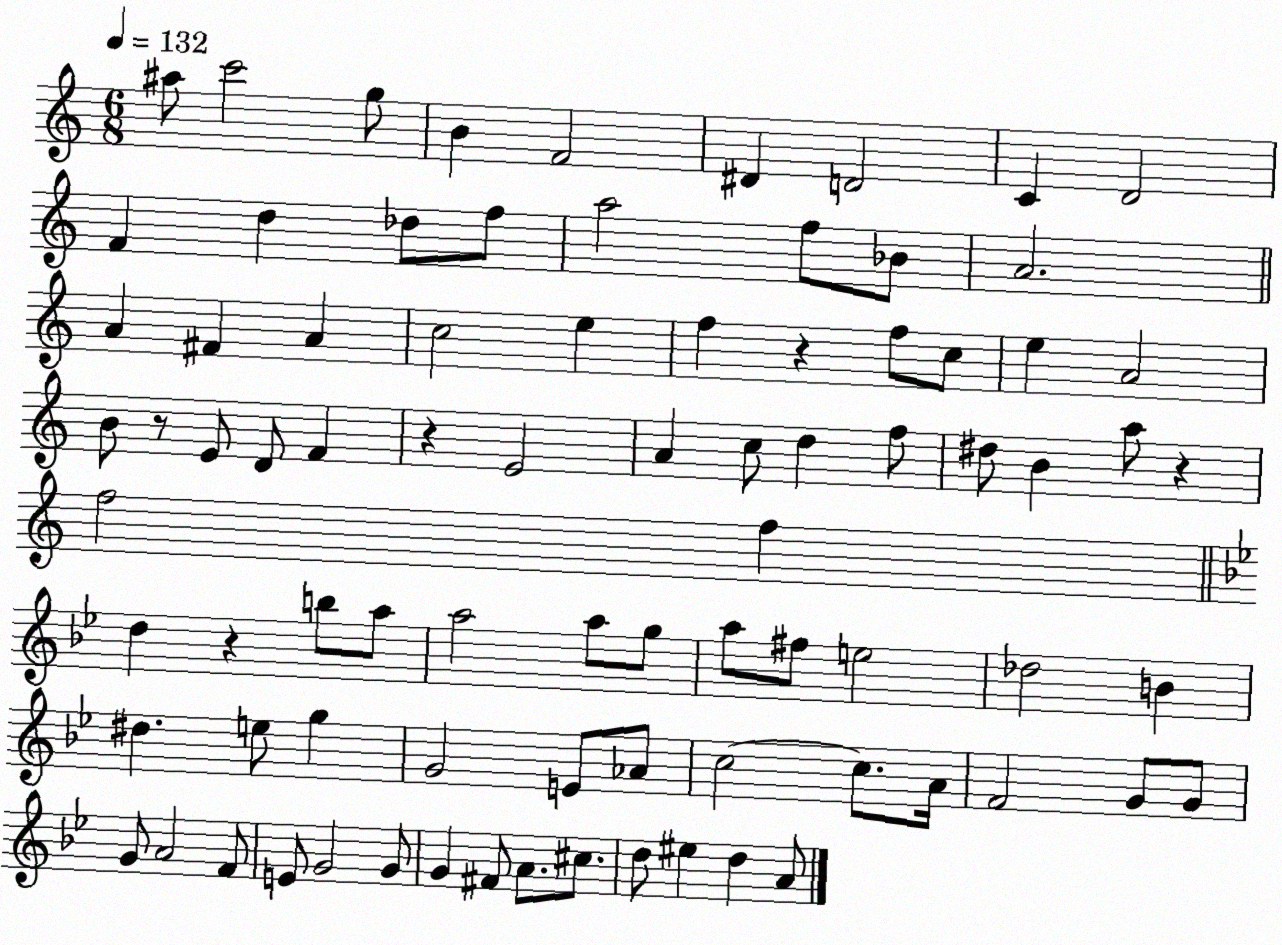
X:1
T:
M:6/8
L:1/8
Q:1/4=132
K:C
^a c'4 g | B2 F4 | ^D2 =D4 | C2 D4 |
F2 d2 _d f | a4 f _B | A6 ||
K:Am
A2 ^F2 A2 | c4 e2 | f2 z2 f c | e2 A4 |
B z E D F2 | z2 E4 | A2 c d2 f | ^d B2 a z2 |
f4 f2 ||
K:Gm
d2 z2 =b a | a4 a g | a ^f =e4 | _d4 =B2 |
^d3 =e g2 | G4 =E _A | c4- c3/2 A/2 | F4 G G |
G A4 F | =E G4 G | G2 ^F A3/2 ^c3/2 | d ^e2 d2 A |]